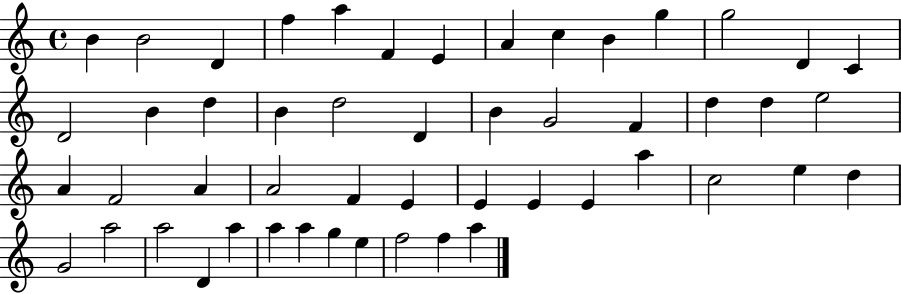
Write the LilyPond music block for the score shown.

{
  \clef treble
  \time 4/4
  \defaultTimeSignature
  \key c \major
  b'4 b'2 d'4 | f''4 a''4 f'4 e'4 | a'4 c''4 b'4 g''4 | g''2 d'4 c'4 | \break d'2 b'4 d''4 | b'4 d''2 d'4 | b'4 g'2 f'4 | d''4 d''4 e''2 | \break a'4 f'2 a'4 | a'2 f'4 e'4 | e'4 e'4 e'4 a''4 | c''2 e''4 d''4 | \break g'2 a''2 | a''2 d'4 a''4 | a''4 a''4 g''4 e''4 | f''2 f''4 a''4 | \break \bar "|."
}